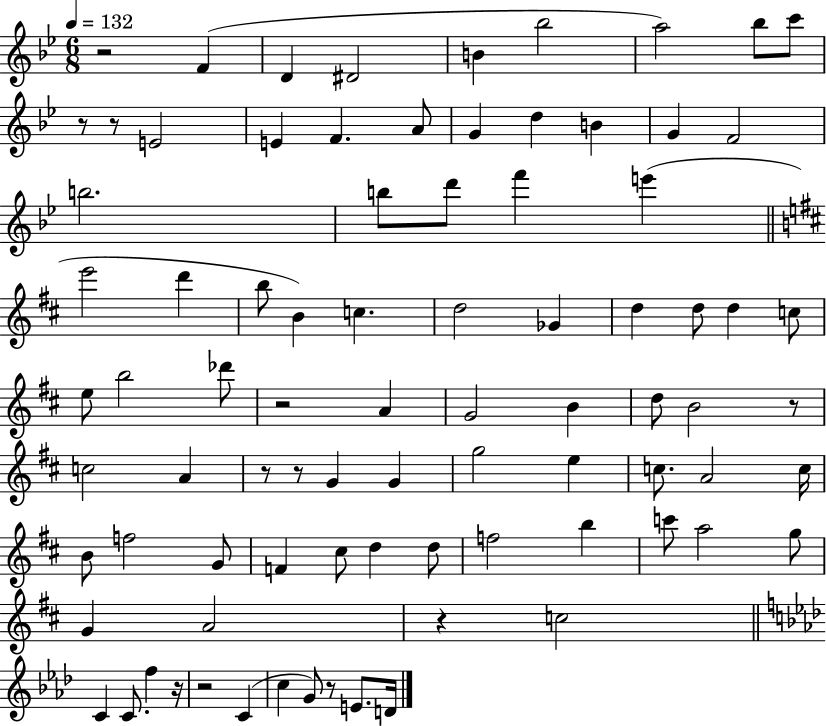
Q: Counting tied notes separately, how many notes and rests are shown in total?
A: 84